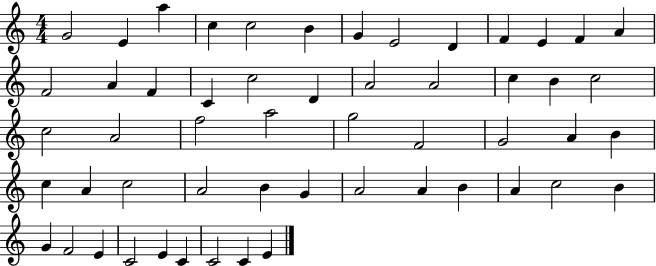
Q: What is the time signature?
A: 4/4